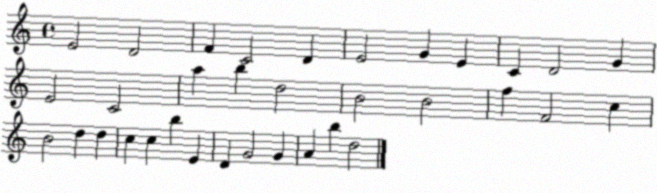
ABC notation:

X:1
T:
M:C
L:1/8
K:C
E4 D4 | F2 C4 D2 | E4 G2 E2 | C2 D4 G2 |
E4 C4 | a2 b2 d4 | B4 B4 | f2 F4 c2 |
B4 d2 d2 | c2 c2 b2 E2 | D2 G4 G2 | A2 b2 d4 |]